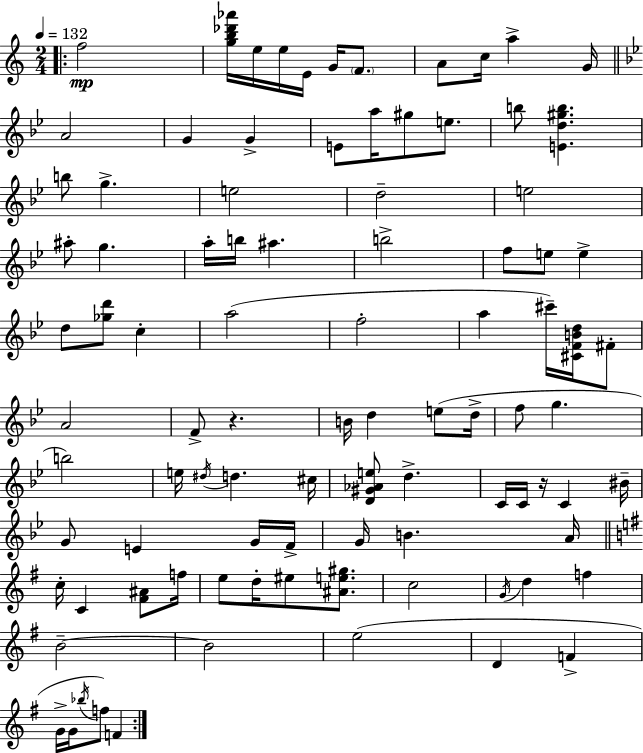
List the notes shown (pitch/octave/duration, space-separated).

F5/h [G5,B5,Db6,Ab6]/s E5/s E5/s E4/s G4/s F4/e. A4/e C5/s A5/q G4/s A4/h G4/q G4/q E4/e A5/s G#5/e E5/e. B5/e [E4,D5,G#5,B5]/q. B5/e G5/q. E5/h D5/h E5/h A#5/e G5/q. A5/s B5/s A#5/q. B5/h F5/e E5/e E5/q D5/e [Gb5,D6]/e C5/q A5/h F5/h A5/q C#6/s [C#4,F4,B4,D5]/s F#4/e A4/h F4/e R/q. B4/s D5/q E5/e D5/s F5/e G5/q. B5/h E5/s {D#5/s} D5/q. C#5/s [D4,G#4,Ab4,E5]/e D5/q. C4/s C4/s R/s C4/q B#4/s G4/e E4/q G4/s F4/s G4/s B4/q. A4/s C5/s C4/q [F#4,A#4]/e F5/s E5/e D5/s E#5/e [A#4,E5,G#5]/e. C5/h {G4/s} D5/q F5/q B4/h B4/h E5/h D4/q F4/q G4/s G4/s {Bb5/s} F5/e F4/q